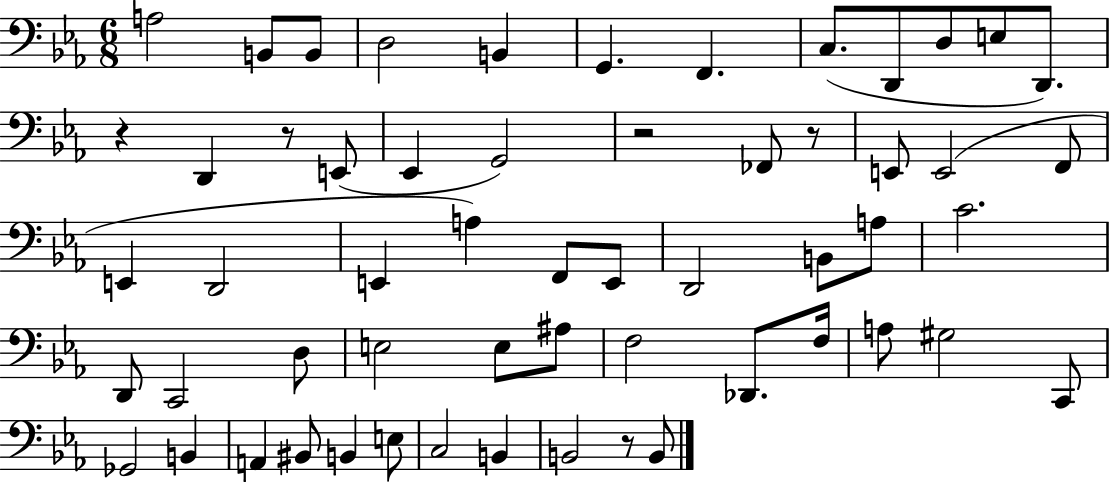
A3/h B2/e B2/e D3/h B2/q G2/q. F2/q. C3/e. D2/e D3/e E3/e D2/e. R/q D2/q R/e E2/e Eb2/q G2/h R/h Fb2/e R/e E2/e E2/h F2/e E2/q D2/h E2/q A3/q F2/e E2/e D2/h B2/e A3/e C4/h. D2/e C2/h D3/e E3/h E3/e A#3/e F3/h Db2/e. F3/s A3/e G#3/h C2/e Gb2/h B2/q A2/q B#2/e B2/q E3/e C3/h B2/q B2/h R/e B2/e